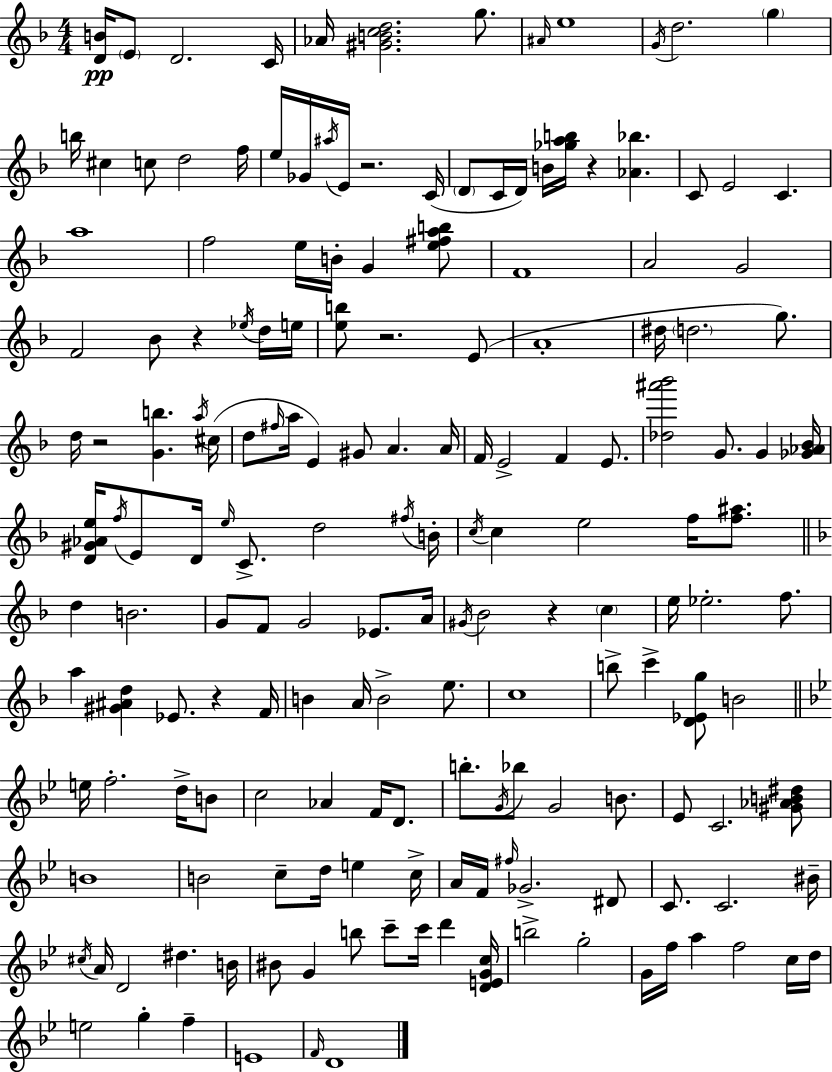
{
  \clef treble
  \numericTimeSignature
  \time 4/4
  \key f \major
  <d' b'>16\pp \parenthesize e'8 d'2. c'16 | aes'16 <gis' b' c'' d''>2. g''8. | \grace { ais'16 } e''1 | \acciaccatura { g'16 } d''2. \parenthesize g''4 | \break b''16 cis''4 c''8 d''2 f''16 | e''16 ges'16 \acciaccatura { ais''16 } e'16 r2. c'16( | \parenthesize d'8 c'16 d'16) b'16 <ges'' a'' b''>16 r4 <aes' bes''>4. | c'8 e'2 c'4. | \break a''1 | f''2 e''16 b'16-. g'4 <e'' fis'' a'' b''>8 | f'1 | a'2 g'2 | \break f'2 bes'8 r4 \acciaccatura { ees''16 } d''16 e''16 | <e'' b''>8 r2. e'8( | a'1-. | dis''16 \parenthesize d''2. g''8.) | \break d''16 r2 <g' b''>4. \acciaccatura { a''16 } cis''16( | d''8 \grace { fis''16 } a''16 e'4) gis'8 a'4. a'16 | f'16 e'2-> f'4 e'8. | <des'' ais''' bes'''>2 g'8. g'4 <ges' aes' bes'>16 | \break <d' gis' aes' e''>16 \acciaccatura { f''16 } e'8 d'16 \grace { e''16 } c'8.-> d''2 \acciaccatura { fis''16 } b'16-. | \acciaccatura { c''16 } c''4 e''2 f''16 <f'' ais''>8. | \bar "||" \break \key d \minor d''4 b'2. | g'8 f'8 g'2 ees'8. a'16 | \acciaccatura { gis'16 } bes'2 r4 \parenthesize c''4 | e''16 ees''2.-. f''8. | \break a''4 <gis' ais' d''>4 ees'8. r4 f'16 | b'4 a'16 b'2-> e''8. | c''1 | b''8-> c'''4-> <d' ees' g''>8 b'2 | \break \bar "||" \break \key bes \major e''16 f''2.-. d''16-> b'8 | c''2 aes'4 f'16 d'8. | b''8.-. \acciaccatura { g'16 } bes''8 g'2 b'8. | ees'8 c'2. <gis' aes' b' dis''>8 | \break b'1 | b'2 c''8-- d''16 e''4 c''16-> | a'16 f'16 \grace { fis''16 } ges'2.-> dis'8 | c'8. c'2. bis'16-- | \break \acciaccatura { cis''16 } a'16 d'2 dis''4. b'16 | bis'8 g'4 b''8 c'''8-- c'''16 d'''4 <d' e' g' c''>16 | b''2-> g''2-. | g'16 f''16 a''4 f''2 c''16 d''16 | \break e''2 g''4-. f''4-- | e'1 | \grace { f'16 } d'1 | \bar "|."
}